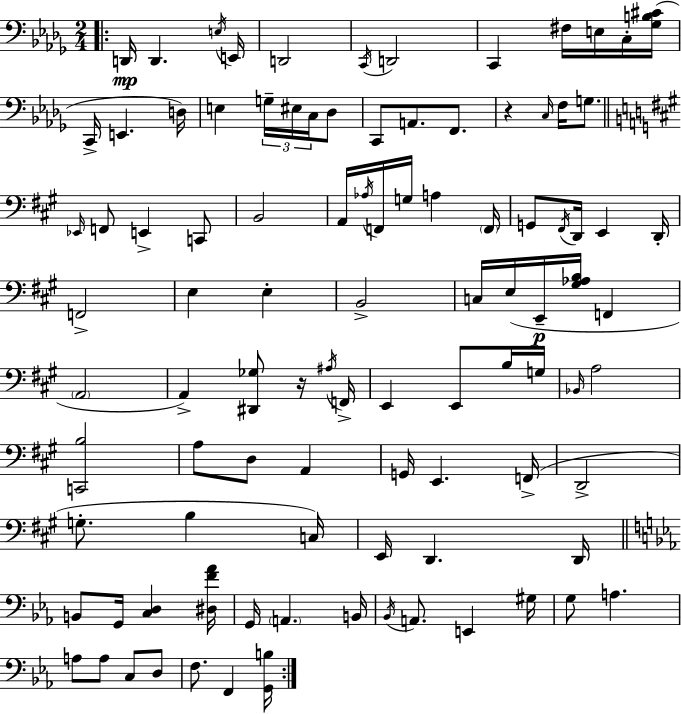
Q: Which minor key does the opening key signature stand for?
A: Bb minor